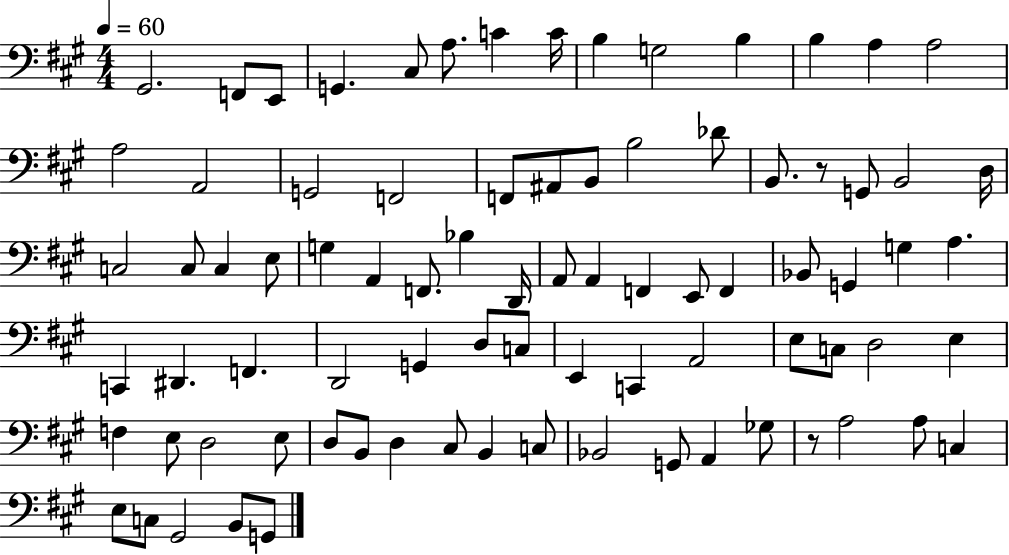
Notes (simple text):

G#2/h. F2/e E2/e G2/q. C#3/e A3/e. C4/q C4/s B3/q G3/h B3/q B3/q A3/q A3/h A3/h A2/h G2/h F2/h F2/e A#2/e B2/e B3/h Db4/e B2/e. R/e G2/e B2/h D3/s C3/h C3/e C3/q E3/e G3/q A2/q F2/e. Bb3/q D2/s A2/e A2/q F2/q E2/e F2/q Bb2/e G2/q G3/q A3/q. C2/q D#2/q. F2/q. D2/h G2/q D3/e C3/e E2/q C2/q A2/h E3/e C3/e D3/h E3/q F3/q E3/e D3/h E3/e D3/e B2/e D3/q C#3/e B2/q C3/e Bb2/h G2/e A2/q Gb3/e R/e A3/h A3/e C3/q E3/e C3/e G#2/h B2/e G2/e